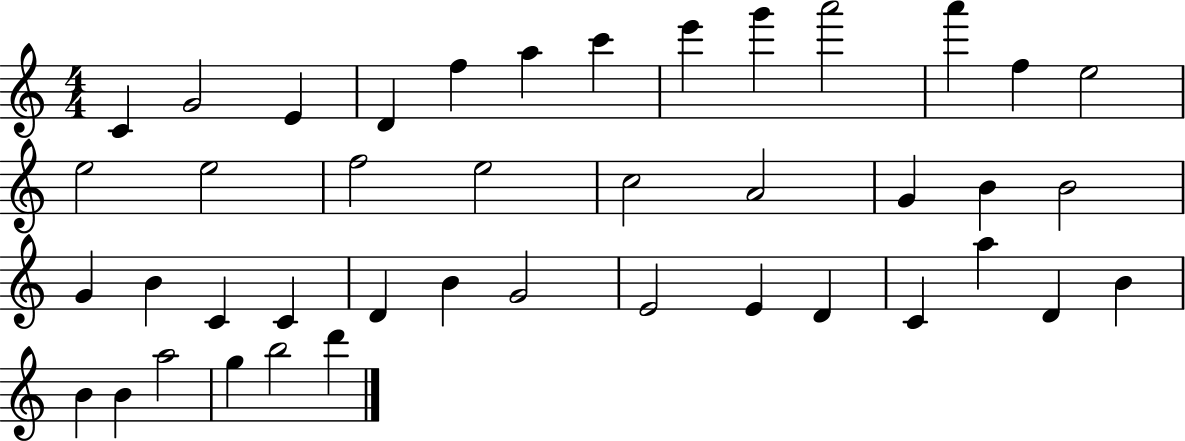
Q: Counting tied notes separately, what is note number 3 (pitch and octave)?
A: E4